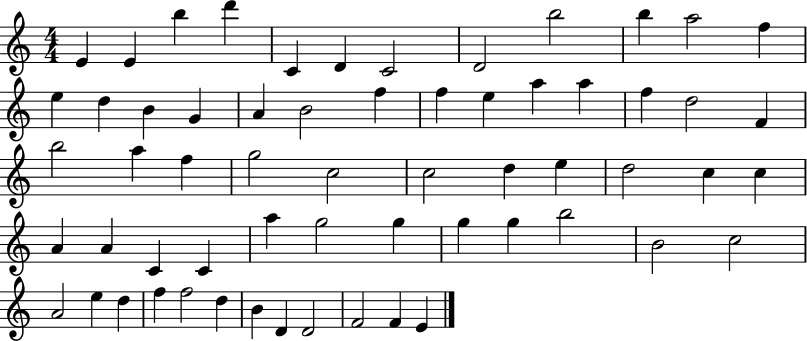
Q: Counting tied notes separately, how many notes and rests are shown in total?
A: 61